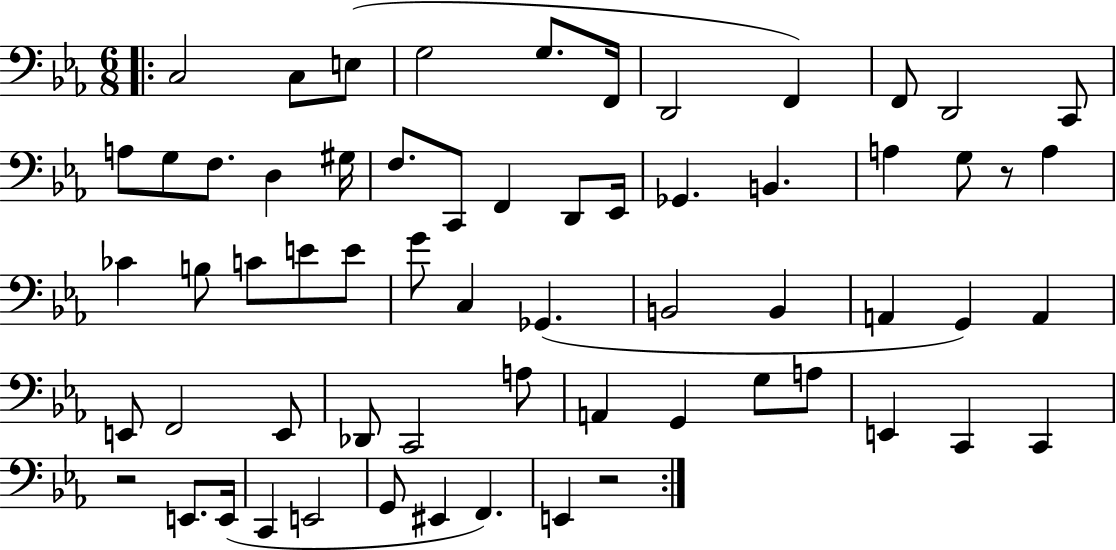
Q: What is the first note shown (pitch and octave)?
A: C3